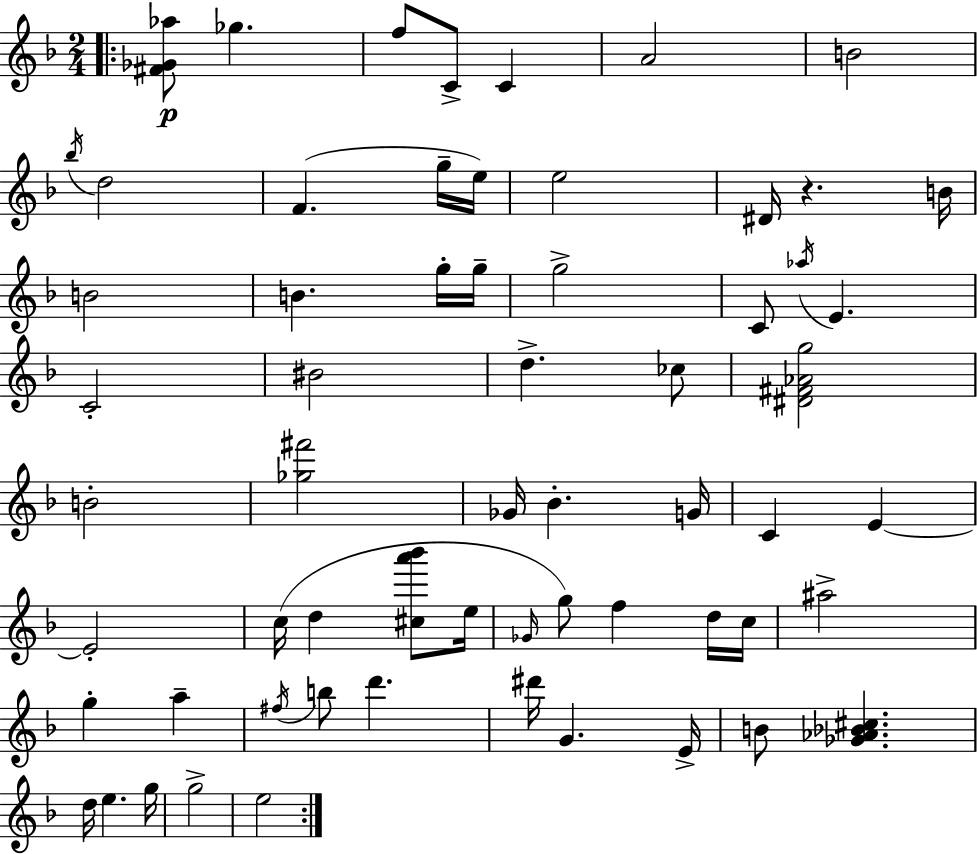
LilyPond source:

{
  \clef treble
  \numericTimeSignature
  \time 2/4
  \key d \minor
  \repeat volta 2 { \bar ".|:" <fis' ges' aes''>8\p ges''4. | f''8 c'8-> c'4 | a'2 | b'2 | \break \acciaccatura { bes''16 } d''2 | f'4.( g''16-- e''16) | e''2 | dis'16 r4. b'16 | \break b'2 | b'4. g''16-. g''16-- | g''2-> | c'8 \acciaccatura { aes''16 } e'4. | \break c'2-. | bis'2 | d''4.-> ces''8 | <dis' fis' aes' g''>2 | \break b'2-. | <ges'' fis'''>2 | ges'16 bes'4.-. g'16 | c'4 e'4~ | \break e'2-. | c''16( d''4 <cis'' a''' bes'''>8 e''16 | \grace { ges'16 }) g''8 f''4 d''16 c''16 | ais''2-> | \break g''4-. a''4-- | \acciaccatura { fis''16 } b''8 d'''4. | dis'''16 g'4. e'16-> | b'8 <ges' aes' bes' cis''>4. | \break d''16 e''4. g''16 | g''2-> | e''2 | }
}